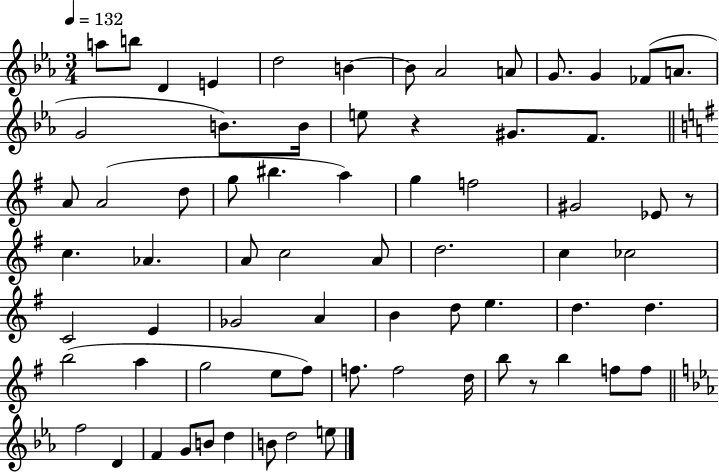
{
  \clef treble
  \numericTimeSignature
  \time 3/4
  \key ees \major
  \tempo 4 = 132
  a''8 b''8 d'4 e'4 | d''2 b'4~ | b'8 aes'2 a'8 | g'8. g'4 fes'8( a'8. | \break g'2 b'8.) b'16 | e''8 r4 gis'8. f'8. | \bar "||" \break \key e \minor a'8 a'2( d''8 | g''8 bis''4. a''4) | g''4 f''2 | gis'2 ees'8 r8 | \break c''4. aes'4. | a'8 c''2 a'8 | d''2. | c''4 ces''2 | \break c'2 e'4 | ges'2 a'4 | b'4 d''8 e''4. | d''4. d''4. | \break b''2( a''4 | g''2 e''8 fis''8) | f''8. f''2 d''16 | b''8 r8 b''4 f''8 f''8 | \break \bar "||" \break \key ees \major f''2 d'4 | f'4 g'8 b'8 d''4 | b'8 d''2 e''8 | \bar "|."
}